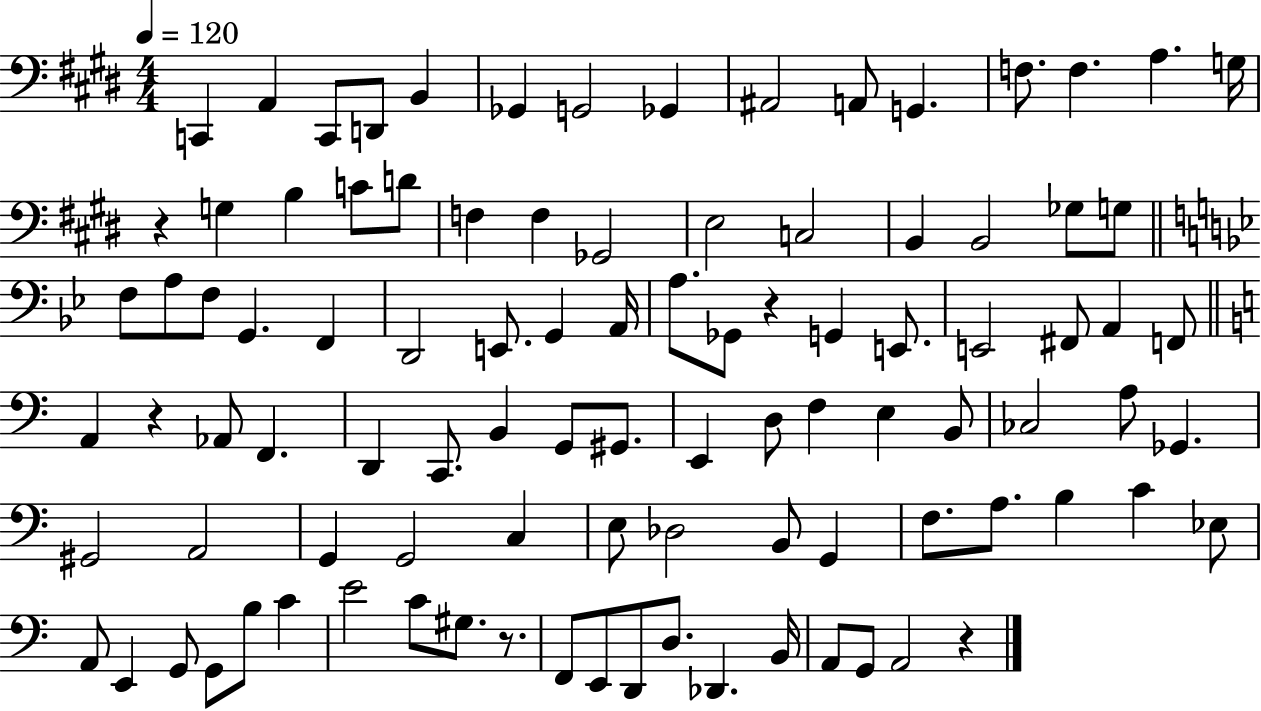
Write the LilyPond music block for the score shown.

{
  \clef bass
  \numericTimeSignature
  \time 4/4
  \key e \major
  \tempo 4 = 120
  c,4 a,4 c,8 d,8 b,4 | ges,4 g,2 ges,4 | ais,2 a,8 g,4. | f8. f4. a4. g16 | \break r4 g4 b4 c'8 d'8 | f4 f4 ges,2 | e2 c2 | b,4 b,2 ges8 g8 | \break \bar "||" \break \key bes \major f8 a8 f8 g,4. f,4 | d,2 e,8. g,4 a,16 | a8. ges,8 r4 g,4 e,8. | e,2 fis,8 a,4 f,8 | \break \bar "||" \break \key c \major a,4 r4 aes,8 f,4. | d,4 c,8. b,4 g,8 gis,8. | e,4 d8 f4 e4 b,8 | ces2 a8 ges,4. | \break gis,2 a,2 | g,4 g,2 c4 | e8 des2 b,8 g,4 | f8. a8. b4 c'4 ees8 | \break a,8 e,4 g,8 g,8 b8 c'4 | e'2 c'8 gis8. r8. | f,8 e,8 d,8 d8. des,4. b,16 | a,8 g,8 a,2 r4 | \break \bar "|."
}